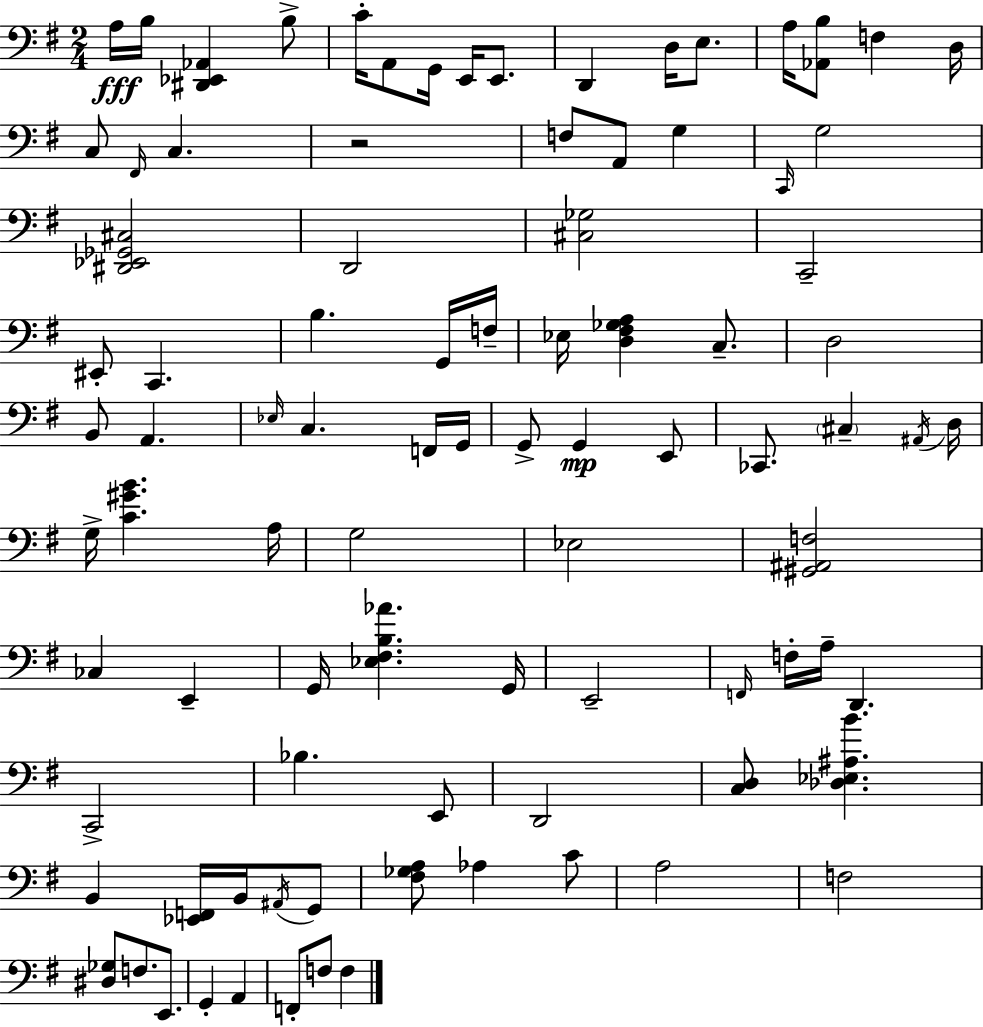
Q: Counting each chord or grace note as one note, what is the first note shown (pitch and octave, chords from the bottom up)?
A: A3